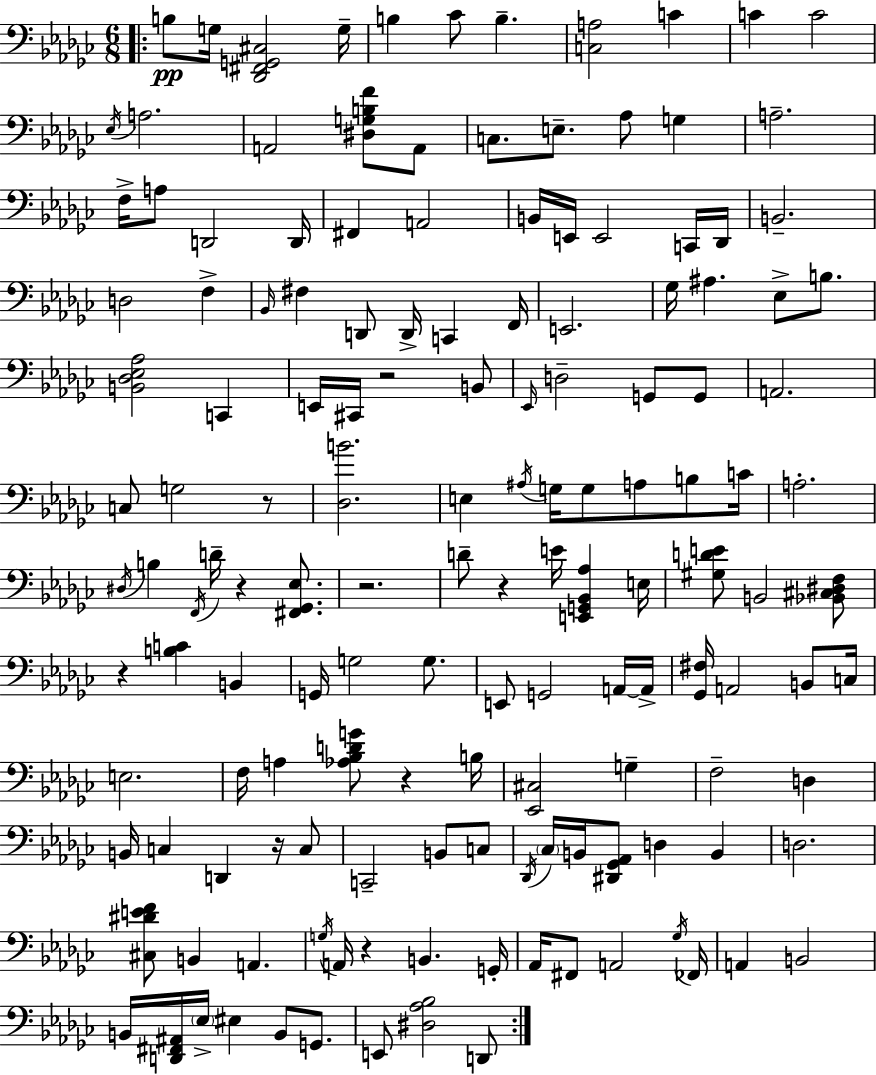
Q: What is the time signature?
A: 6/8